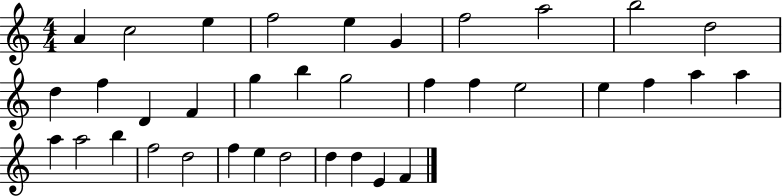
{
  \clef treble
  \numericTimeSignature
  \time 4/4
  \key c \major
  a'4 c''2 e''4 | f''2 e''4 g'4 | f''2 a''2 | b''2 d''2 | \break d''4 f''4 d'4 f'4 | g''4 b''4 g''2 | f''4 f''4 e''2 | e''4 f''4 a''4 a''4 | \break a''4 a''2 b''4 | f''2 d''2 | f''4 e''4 d''2 | d''4 d''4 e'4 f'4 | \break \bar "|."
}